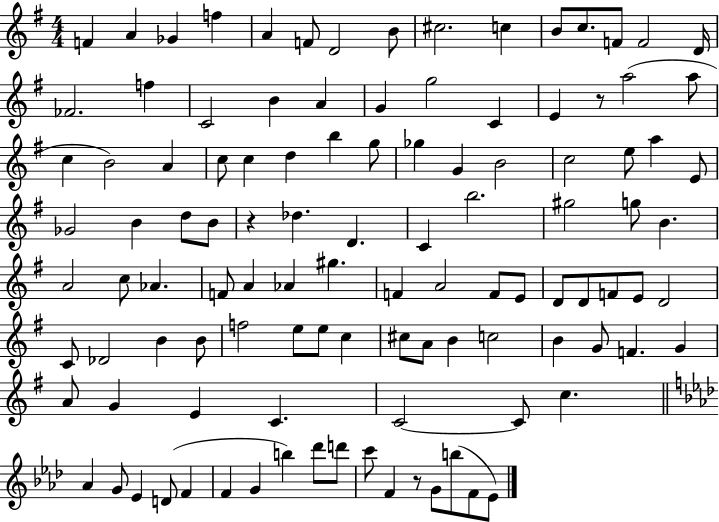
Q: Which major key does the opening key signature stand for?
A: G major